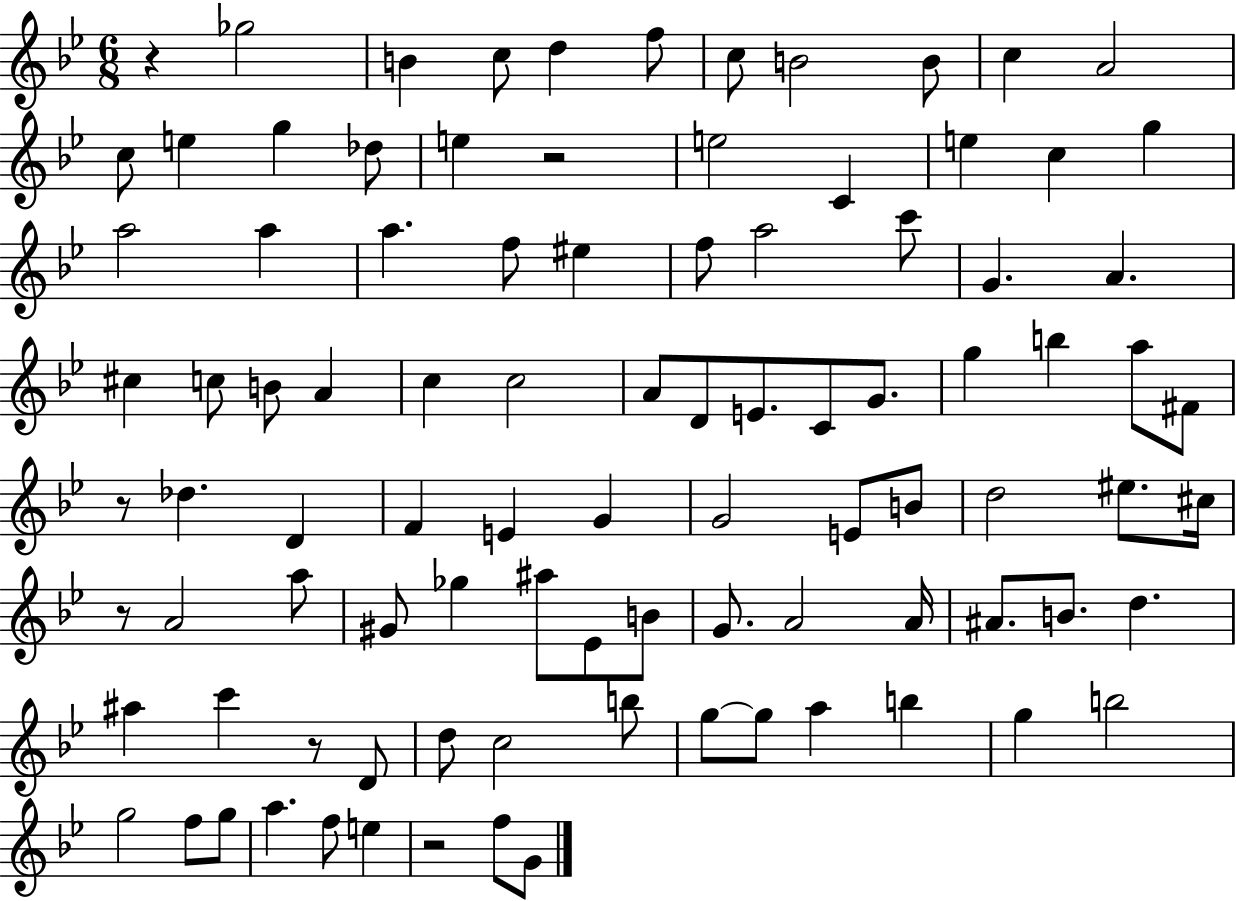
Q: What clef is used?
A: treble